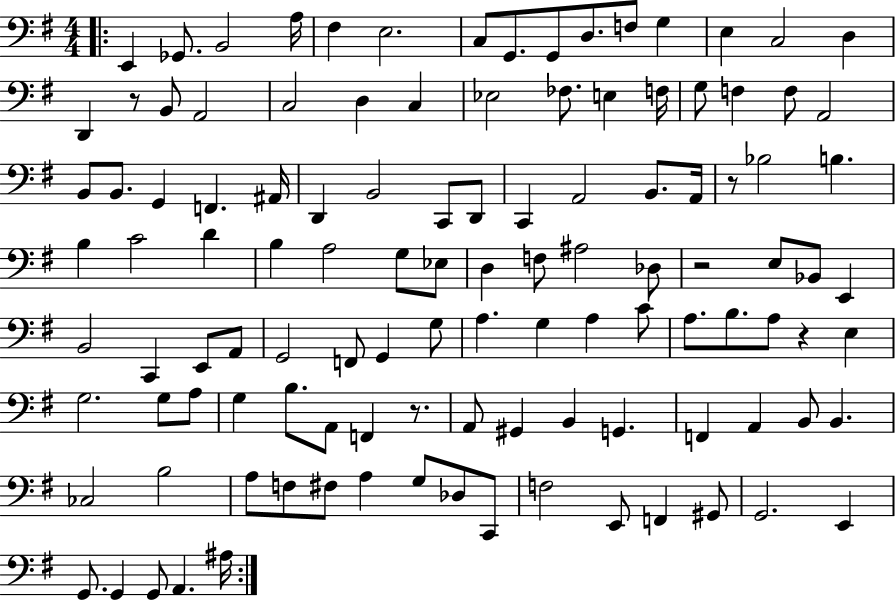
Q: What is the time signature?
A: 4/4